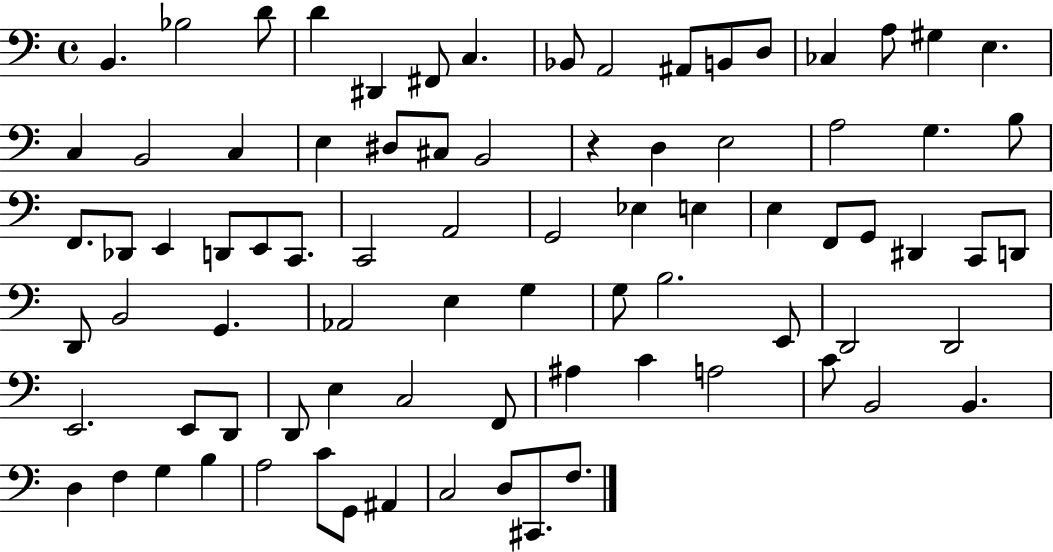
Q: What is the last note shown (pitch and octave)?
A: F3